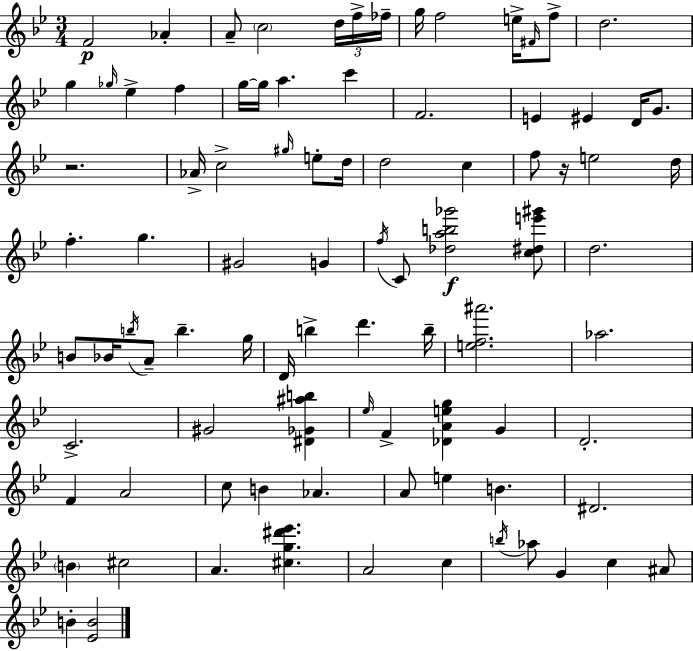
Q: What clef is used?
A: treble